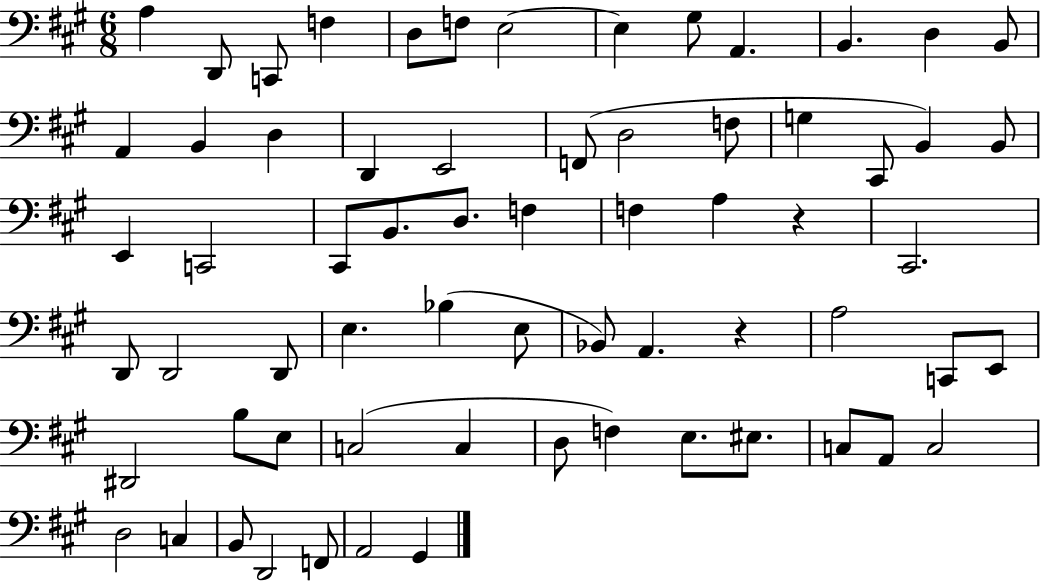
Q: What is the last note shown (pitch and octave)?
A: G#2